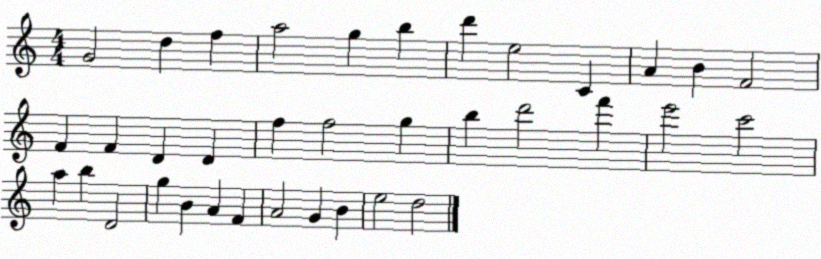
X:1
T:
M:4/4
L:1/8
K:C
G4 d2 f2 | a4 g2 b2 | d'2 e4 C2 | A2 B2 F4 |
F2 F2 D2 D2 | f2 f4 g2 | b2 d'4 f'2 | e'4 c'4 |
a2 b2 D4 | g2 B2 A2 F2 | A4 G2 B2 | e4 d4 |]